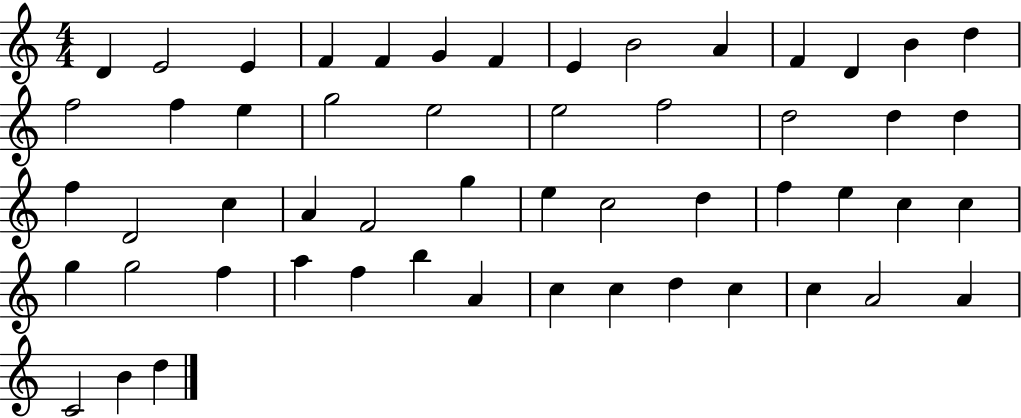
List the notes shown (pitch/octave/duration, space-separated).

D4/q E4/h E4/q F4/q F4/q G4/q F4/q E4/q B4/h A4/q F4/q D4/q B4/q D5/q F5/h F5/q E5/q G5/h E5/h E5/h F5/h D5/h D5/q D5/q F5/q D4/h C5/q A4/q F4/h G5/q E5/q C5/h D5/q F5/q E5/q C5/q C5/q G5/q G5/h F5/q A5/q F5/q B5/q A4/q C5/q C5/q D5/q C5/q C5/q A4/h A4/q C4/h B4/q D5/q